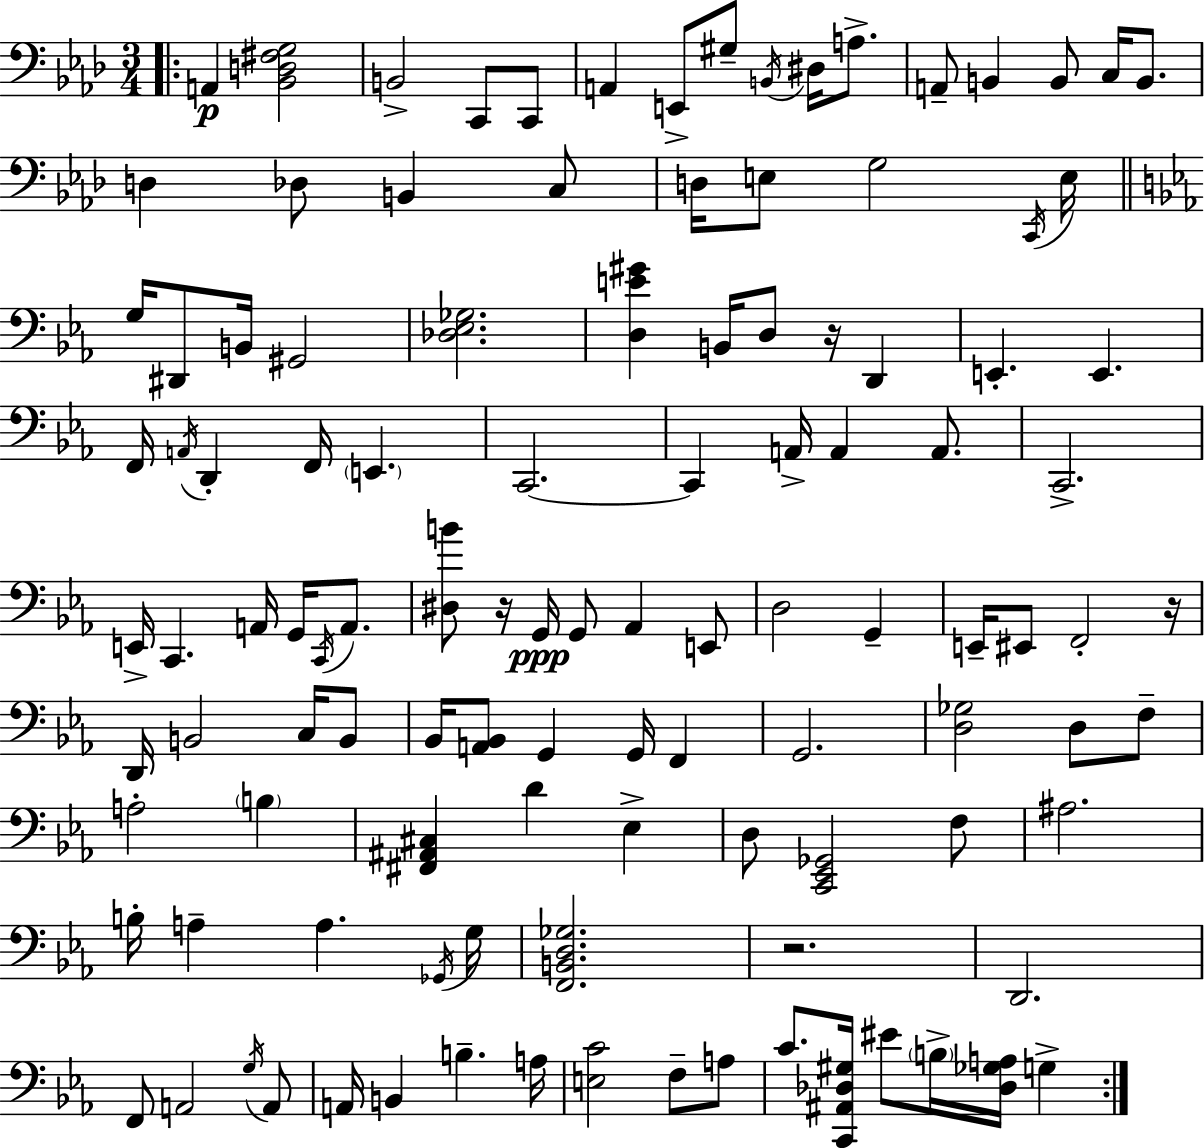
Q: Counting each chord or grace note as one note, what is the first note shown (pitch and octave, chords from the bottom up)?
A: A2